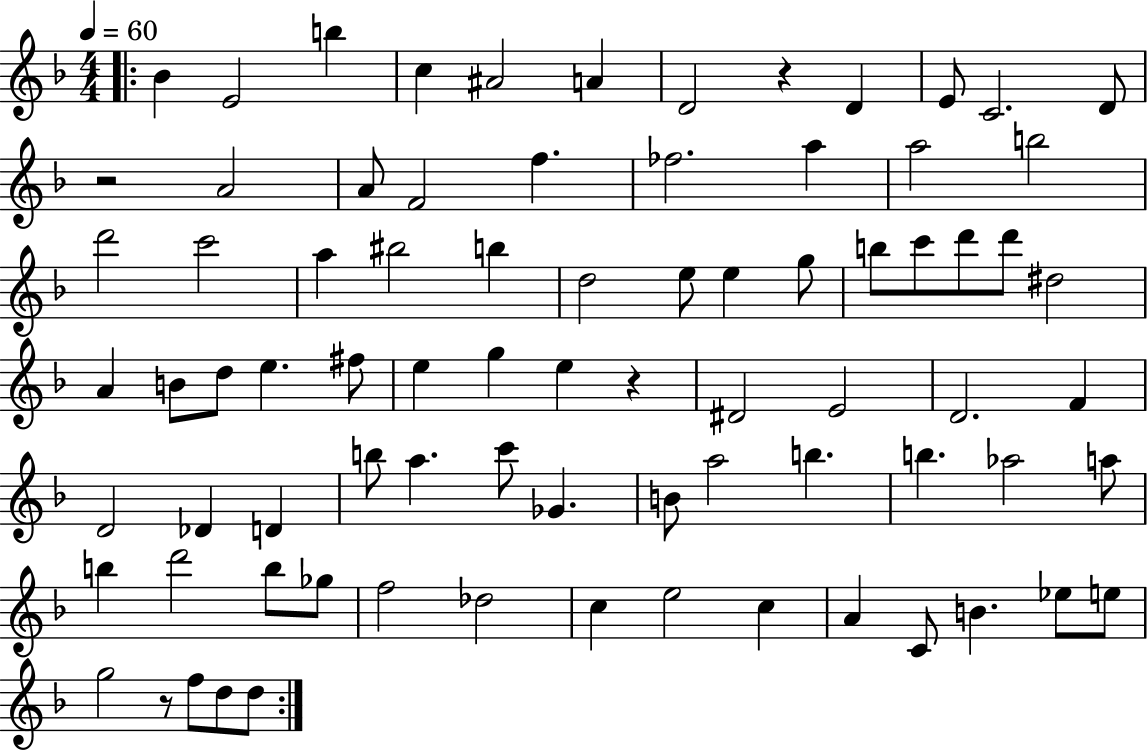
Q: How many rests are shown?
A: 4